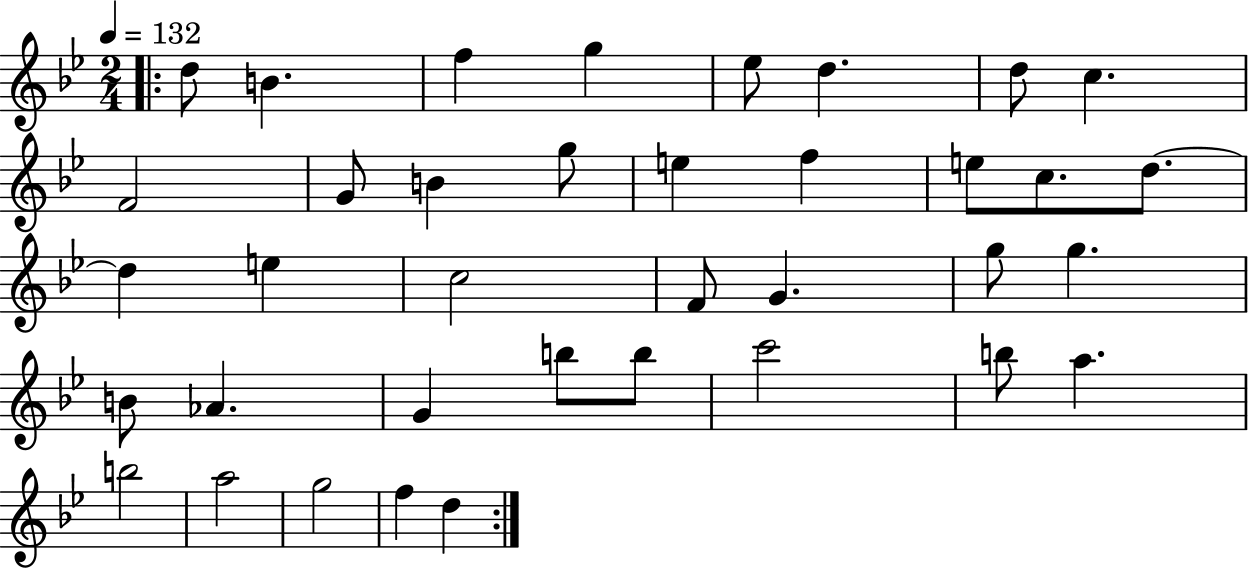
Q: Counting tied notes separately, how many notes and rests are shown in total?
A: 37